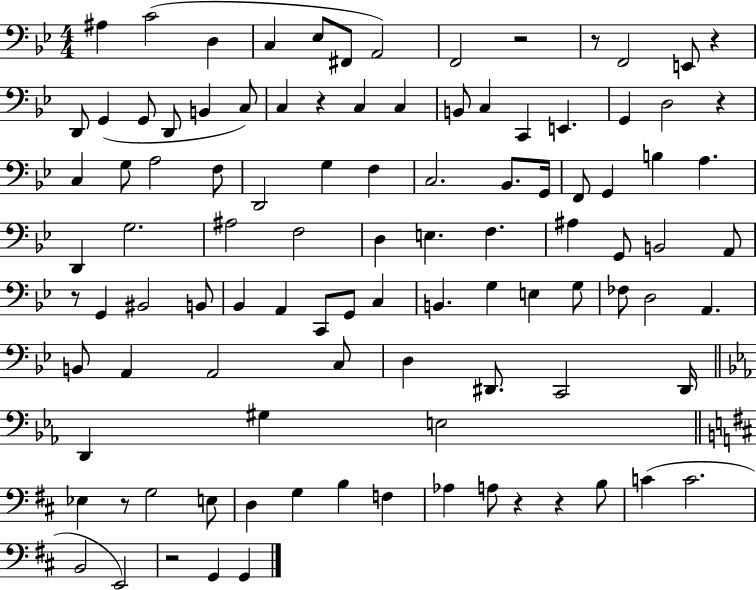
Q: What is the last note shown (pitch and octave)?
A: G2